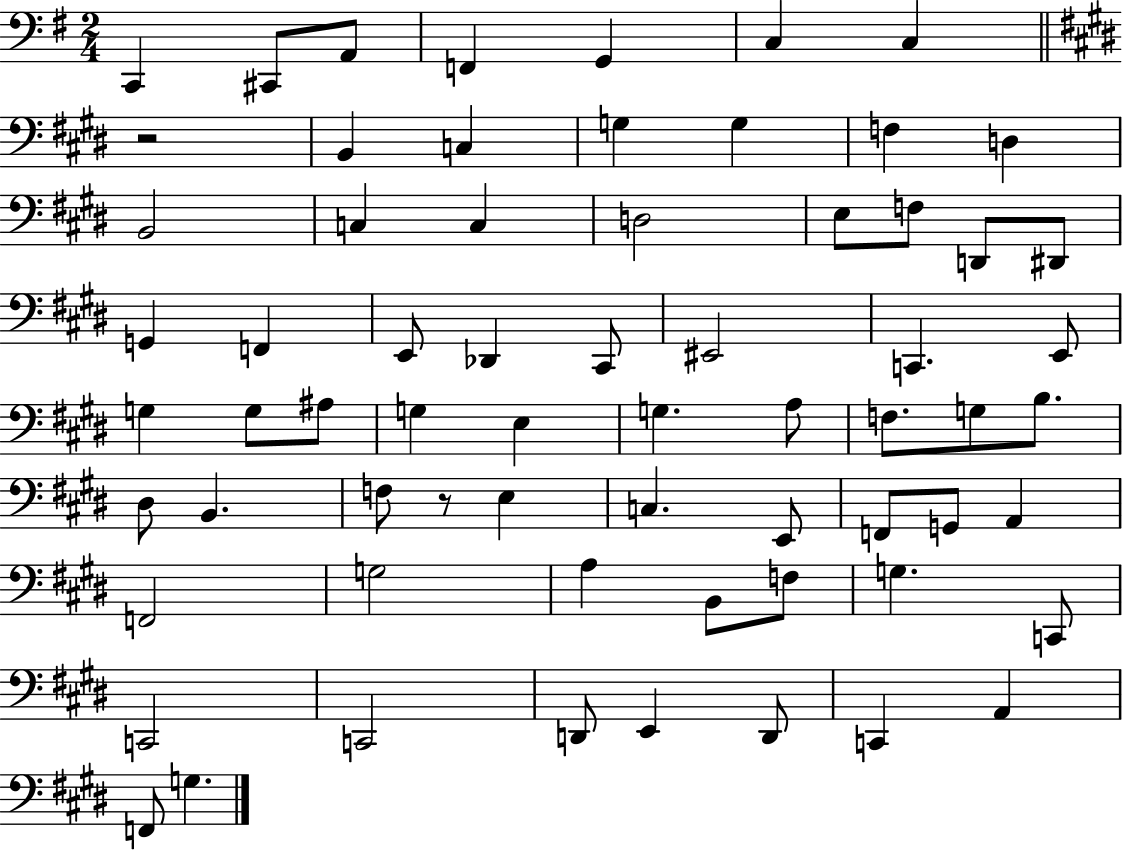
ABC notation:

X:1
T:
M:2/4
L:1/8
K:G clef=bass
C,,2 ^C,, A,, | =F,,2 G,,2 | C,2 C,2 ||
K:E clef=bass
z4 | B,,2 =C,2 | =G,2 =G,2 | =F,2 =D,2 |
B,,4 | =C,2 =C,2 | =D,4 | E, =F, =D,, ^D,, |
=G,,2 =F,,2 | E,, _D,,2 C,, | ^E,,4 | =C,,3 E,, |
=G,2 =G, ^A, | =G,2 E,2 | =G,3 A, | =F,3/2 =G, B,3/2 |
D, B,,3 | =F, z E,2 | =C,3 E,, | =F,, =G,, A,,2 |
=F,,4 | =G,4 | A,2 B,, =F, | =G,3 =C,, |
=C,,4 | =C,,4 | =D,, E,,2 =D,, | =C,,2 A,,2 |
=F,, =G,3 |]